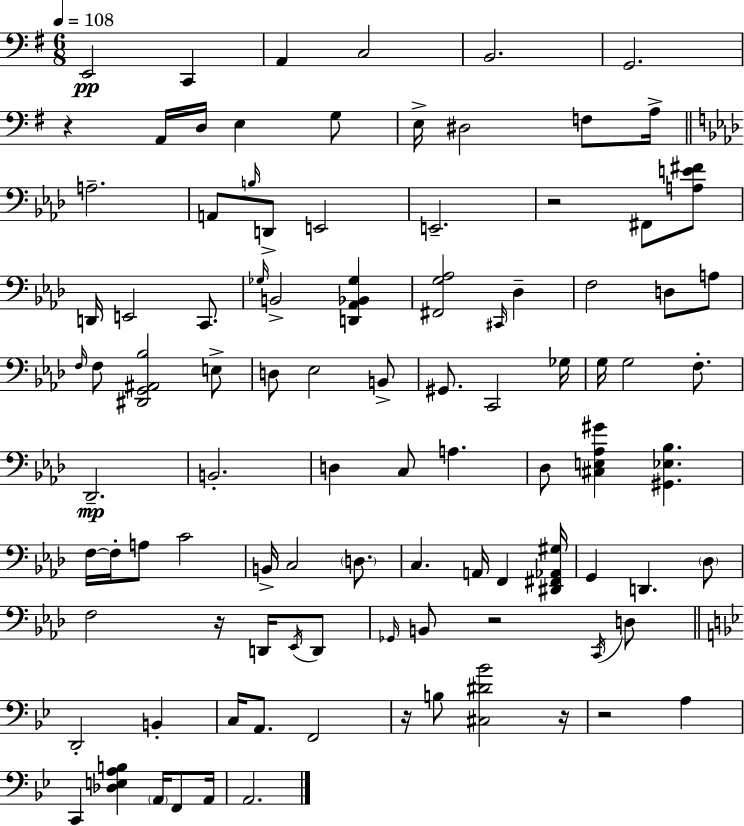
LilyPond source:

{
  \clef bass
  \numericTimeSignature
  \time 6/8
  \key e \minor
  \tempo 4 = 108
  e,2\pp c,4 | a,4 c2 | b,2. | g,2. | \break r4 a,16 d16 e4 g8 | e16-> dis2 f8 a16-> | \bar "||" \break \key aes \major a2.-- | a,8 \grace { b16 } d,8-> e,2 | e,2.-- | r2 fis,8 <a e' fis'>8 | \break d,16 e,2 c,8. | \grace { ges16 } b,2-> <d, aes, bes, ges>4 | <fis, g aes>2 \grace { cis,16 } des4-- | f2 d8 a8 | \break \grace { f16 } f8 <dis, g, ais, bes>2 e8-> | d8 ees2 b,8-> | gis,8. c,2 ges16 | g16 g2 f8.-. | \break des,2.--\mp | b,2.-. | d4 c8 a4. | des8 <cis e aes gis'>4 <gis, ees bes>4. | \break f16~ f16-. a8 c'2 | b,16-> c2 \parenthesize d8. | c4. a,16 f,4 <dis, fis, aes, gis>16 | g,4 d,4. \parenthesize des8 | \break f2 r16 d,16 \acciaccatura { ees,16 } d,8 | \grace { ges,16 } b,8 r2 \acciaccatura { c,16 } d8 | \bar "||" \break \key bes \major d,2-. b,4-. | c16 a,8. f,2 | r16 b8 <cis dis' bes'>2 r16 | r2 a4 | \break c,4 <des e a b>4 \parenthesize a,16 f,8 a,16 | a,2. | \bar "|."
}